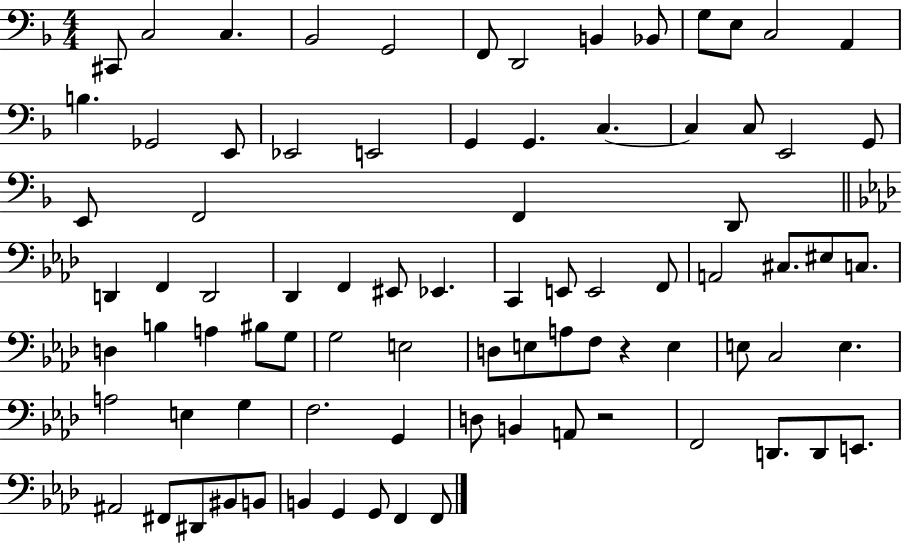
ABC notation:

X:1
T:
M:4/4
L:1/8
K:F clef=bass
^C,, =C,4 =C,3 | B,,4 G,,4 | F,, D,,4 =B,,2 _B,, | G, E, C,4 A,,2 |
=B,3 _G,,4 E,, | _E,,4 =E,,4 | G,,2 G,,3 C,3- | C,2 C, E,,4 G,, |
E,, F,,4 F,,2 D,, ||
K:Ab clef=bass
=D,,2 F,,2 =D,,4 | D,,2 F,,2 ^E,, _E,,3 | C,,2 =E,, =E,,4 F,, | =A,,4 ^C,3/2 ^E, =C,3/2 |
=D,2 =B,2 =A,2 ^B, G, | G,4 =E,4 | =D, =E, =A, F, z2 =E,2 | =E, C,4 =E,3 |
=A,4 =E,2 G,2 | F,6 G,,2 | =D, =B,,2 =A,, z4 | F,,4 =D,,3/2 =D,, =E,,3/2 |
^A,,4 ^F,, ^D,, ^B,, =B,, | =B,,2 G,,2 G,, F,,2 F,, |]